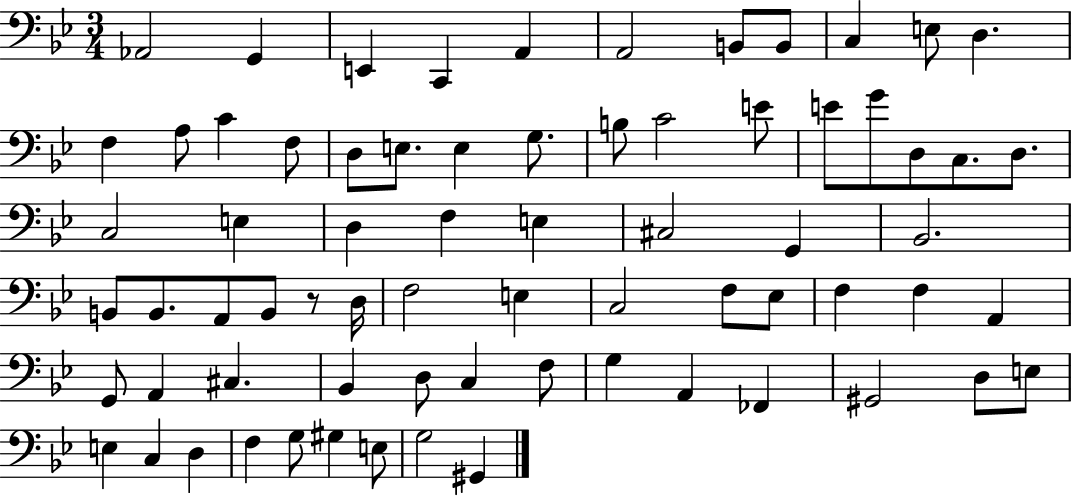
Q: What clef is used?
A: bass